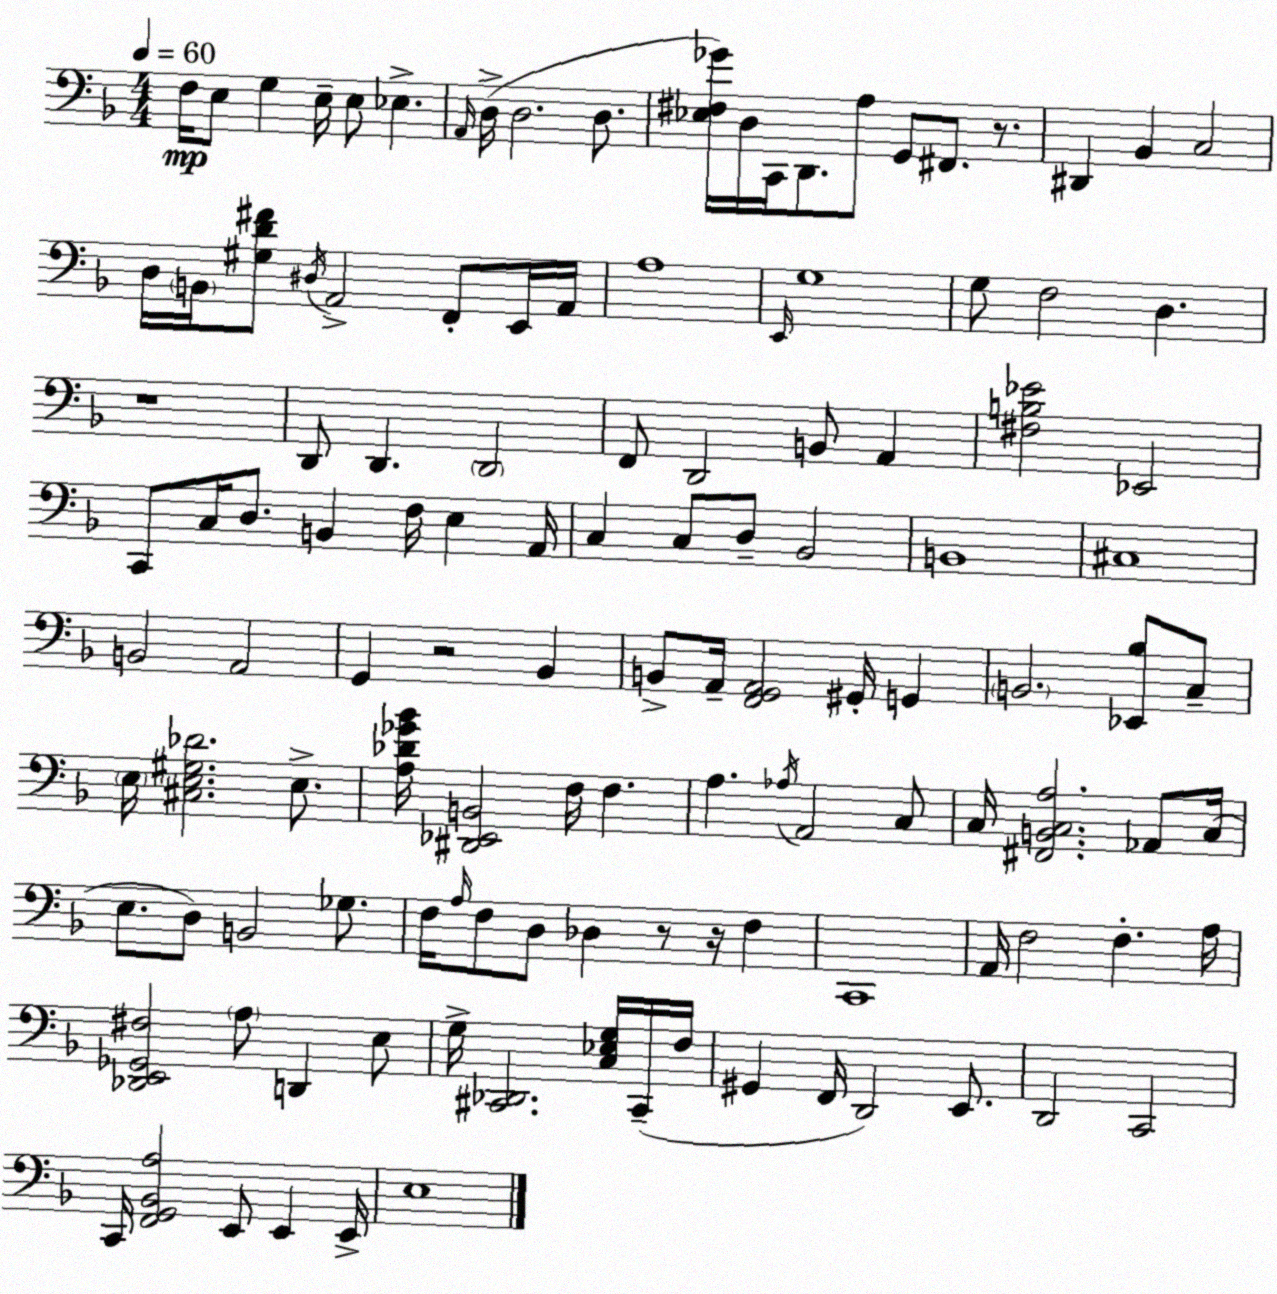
X:1
T:
M:4/4
L:1/8
Q:1/4=60
K:Dm clef=bass
!mp!F,/2 E, G,2 !tenuto!E,/2 E, !accent!_E,3 | {A,,/2} (!accent!D,/2 D,6 D,3/2 | [_E,^F,_G]/2) D,/2 C,,/2 D,,3/2 A, =G,, ^F,,3/2 z3/2 | ^D,,2 B,,2 C,4 |
D,/2 =B,,/2 [^G,D^F] {/^D,/2} !accent!A,,4 .=F,, E,,/2 A,,/2 | A,8 | {E,,/2} G,8 | G, F,4 D,3 |
z8 | D,, D,,3 D,,4 | F,, D,,4 =B,, A,,2 | [^F,=B,_E]4 _E,,4 |
C,, C,/2 D,3/2 =B,,2 F,/2 E,2 A,,/2 | C,2 C, !tenuto!D, B,,4 | =B,,8 | ^C,8 |
=B,,4 A,,4 | G,,2 z4 B,,2 | !accent!=B,, !tenuto!A,,/2 [F,,G,,A,,]4 .^G,,/2 =G,,2 | =B,,6 [_E,,_B,] !tenuto!C, |
E,/2 [^C,E,^G,_D]6 !accent!E,3/2 | [A,_D_GB]/2 [^D,,_E,,=B,,]4 F,/2 F,3 | A,3 {/_A,/2} =A,,4 C, | C,/2 [^F,,=B,,C,A,]6 _A,, (C,/2 |
E,3/2 D,) =B,,4 _G,3/2 | F,/2 {A,/2} F, D, _D,2 z z/2 F,2 | C,,8 | A,,/2 F,4 .F,3 A,/2 |
[_D,,E,,_G,,^F,]4 A, =D,,2 E, | !accent!G,/2 [^C,,_D,,]6 [=C,_E,G,]/2 (!tenuto!^C,,/2 F,/2 | ^G,,2 F,,/2 D,,4) E,,3/2 | D,,4 C,,4 |
C,,/2 [F,,G,,B,,A,]4 E,, E,,2 !accent!E,,/2 | E,8 |]